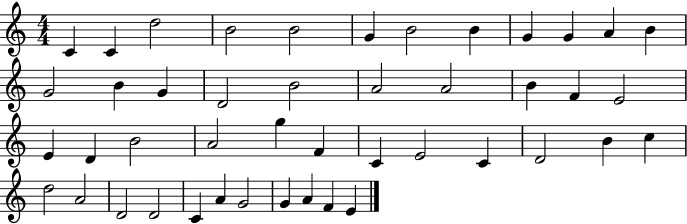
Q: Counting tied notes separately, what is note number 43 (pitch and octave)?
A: A4